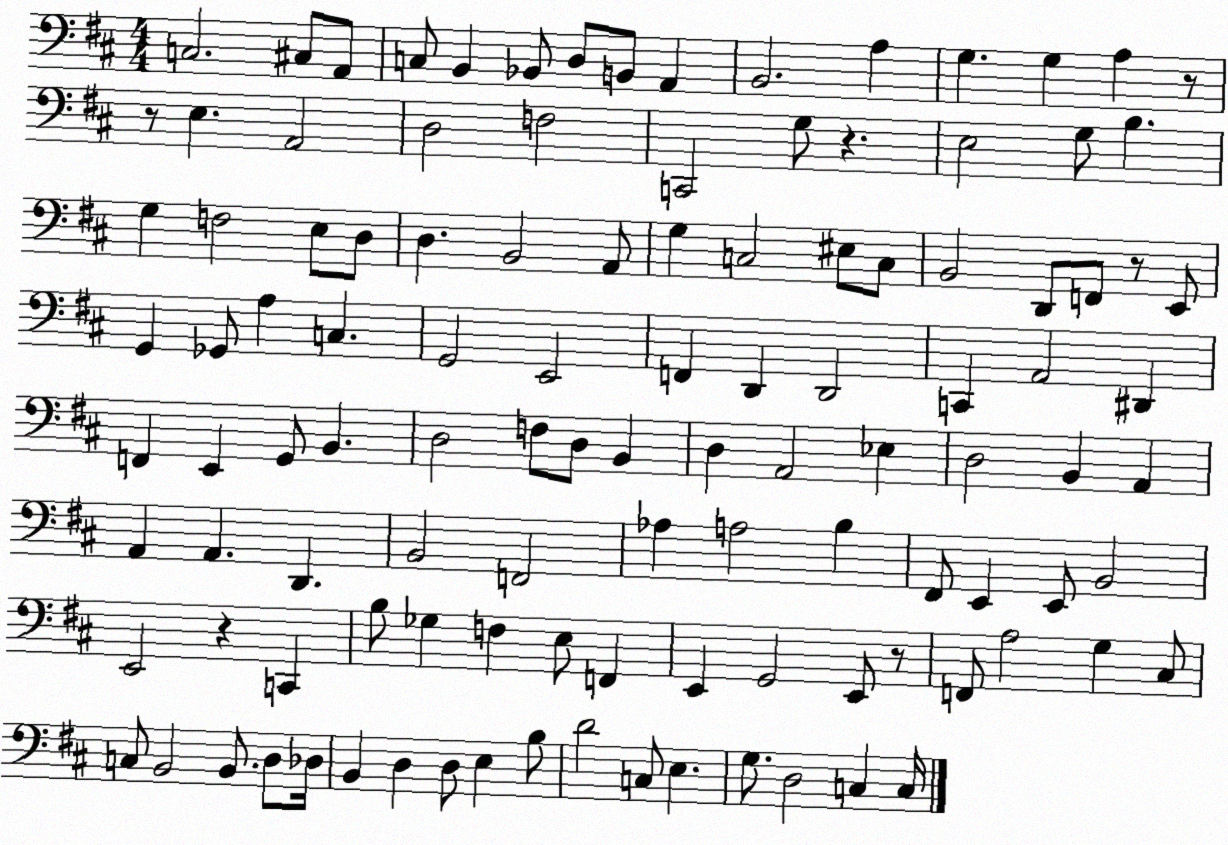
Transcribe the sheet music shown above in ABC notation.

X:1
T:
M:4/4
L:1/8
K:D clef=bass
=C,6 ^C, A,, | =C, B,,2 _B,, D, =B,, A,,2 | B,,6 A,2 | G,3 G,2 A,2 z |
z E,3 A,,4 | D,4 =F,4 | =C,,4 G, z3 | E,4 G, B,3 |
G,2 =F,4 E, D, | D,3 B,,4 A,, | G,2 =C,4 ^E, =C, | B,,4 D,, =F,, z E,, |
G,,2 _G,, A,2 =C,3 | G,,4 E,,4 | =F,,2 D,,2 D,,4 | =C,,2 A,,4 ^D,,2 |
=F,,2 E,,2 G,, B,,3 | D,4 =F, D, B,,2 | D,2 A,,4 _E,2 | D,4 B,,2 A,,2 |
A,,2 A,,3 D,,3 | B,,4 =F,,4 | _A,2 =A,4 B,2 | F,, E,,2 E,, B,,4 |
E,,4 z2 =C,,2 | B, _G,2 =F,2 E, =F,,2 | E,,2 G,,4 E,, z | =F,, A,4 G,2 C, |
=C, B,,4 B,,3/2 D, _D,/2 | B,,2 D,2 D, E,2 B, | D4 =C, E,3 | G,3/2 D,4 =C,2 =C,/2 |]